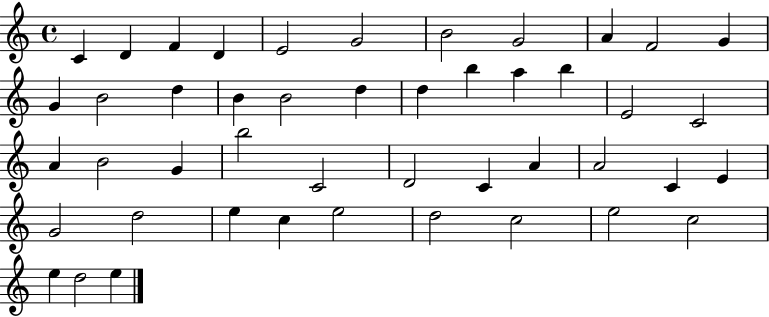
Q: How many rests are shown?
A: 0